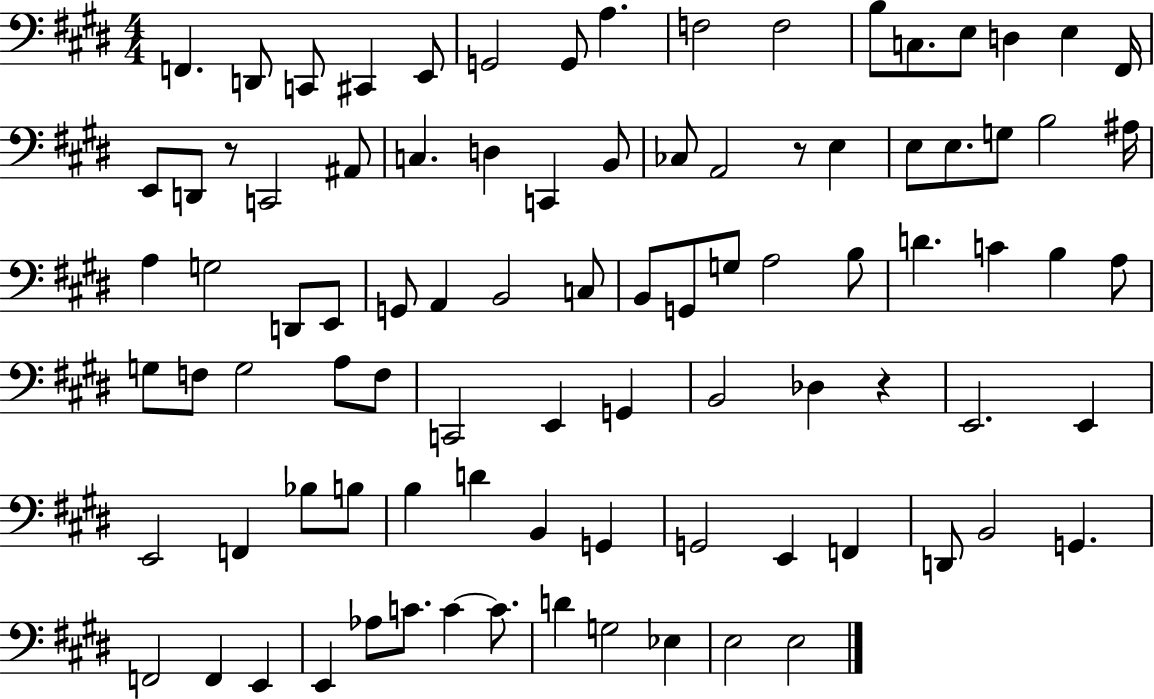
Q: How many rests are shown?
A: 3